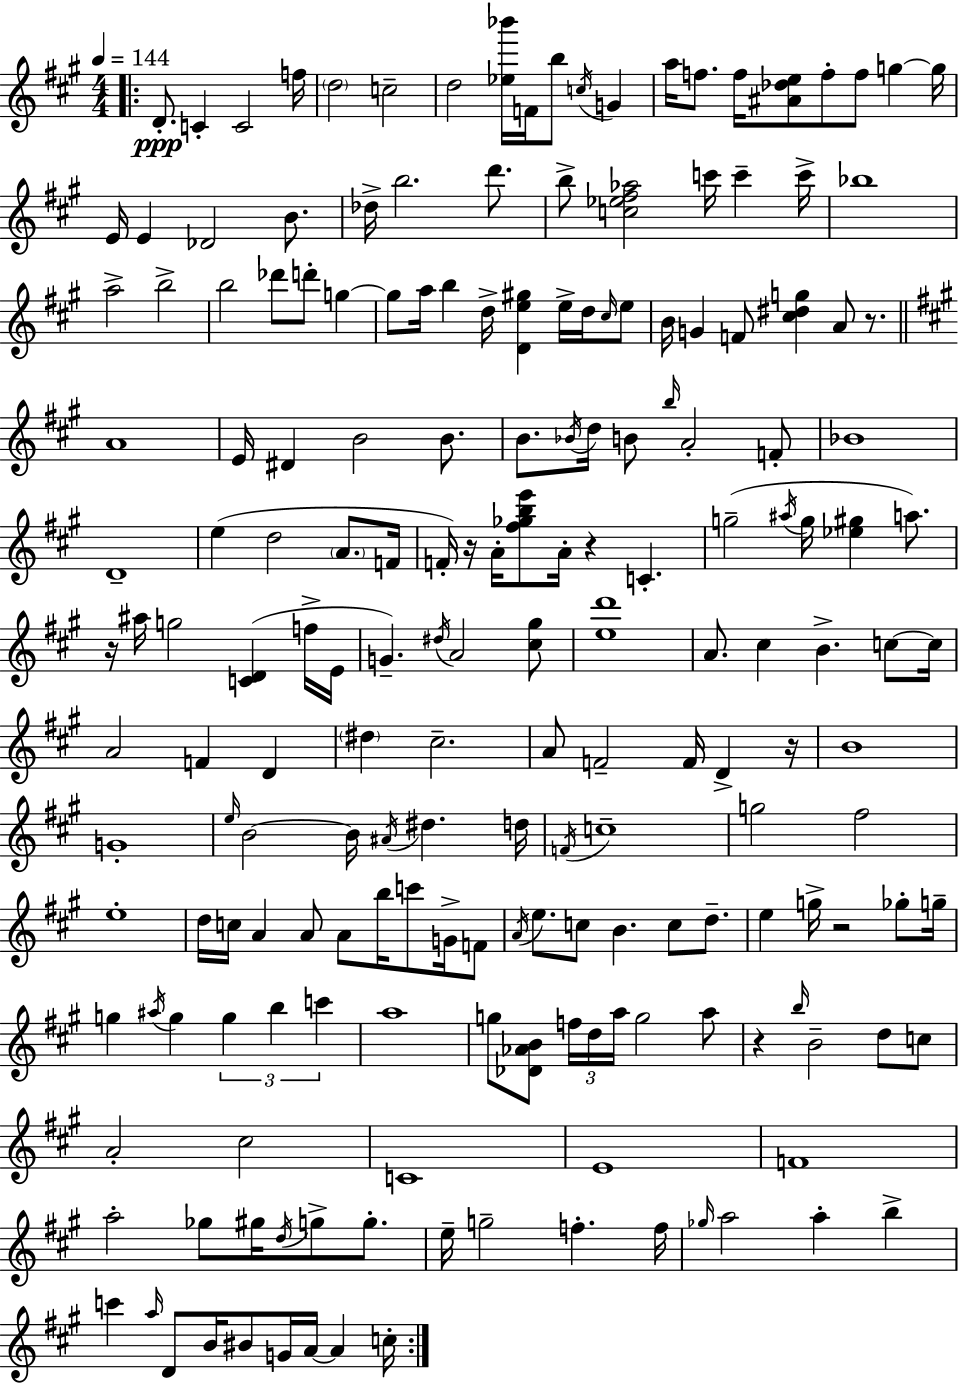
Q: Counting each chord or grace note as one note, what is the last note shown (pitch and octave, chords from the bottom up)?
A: C5